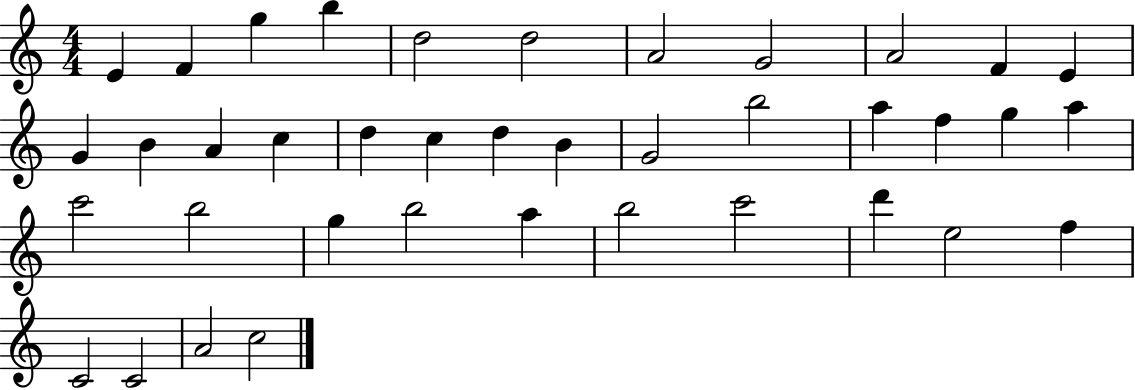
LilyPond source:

{
  \clef treble
  \numericTimeSignature
  \time 4/4
  \key c \major
  e'4 f'4 g''4 b''4 | d''2 d''2 | a'2 g'2 | a'2 f'4 e'4 | \break g'4 b'4 a'4 c''4 | d''4 c''4 d''4 b'4 | g'2 b''2 | a''4 f''4 g''4 a''4 | \break c'''2 b''2 | g''4 b''2 a''4 | b''2 c'''2 | d'''4 e''2 f''4 | \break c'2 c'2 | a'2 c''2 | \bar "|."
}